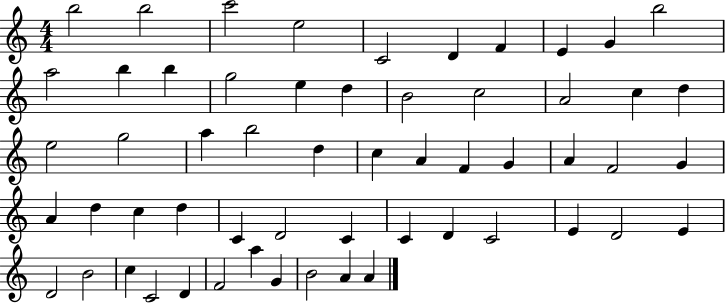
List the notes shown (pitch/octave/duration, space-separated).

B5/h B5/h C6/h E5/h C4/h D4/q F4/q E4/q G4/q B5/h A5/h B5/q B5/q G5/h E5/q D5/q B4/h C5/h A4/h C5/q D5/q E5/h G5/h A5/q B5/h D5/q C5/q A4/q F4/q G4/q A4/q F4/h G4/q A4/q D5/q C5/q D5/q C4/q D4/h C4/q C4/q D4/q C4/h E4/q D4/h E4/q D4/h B4/h C5/q C4/h D4/q F4/h A5/q G4/q B4/h A4/q A4/q